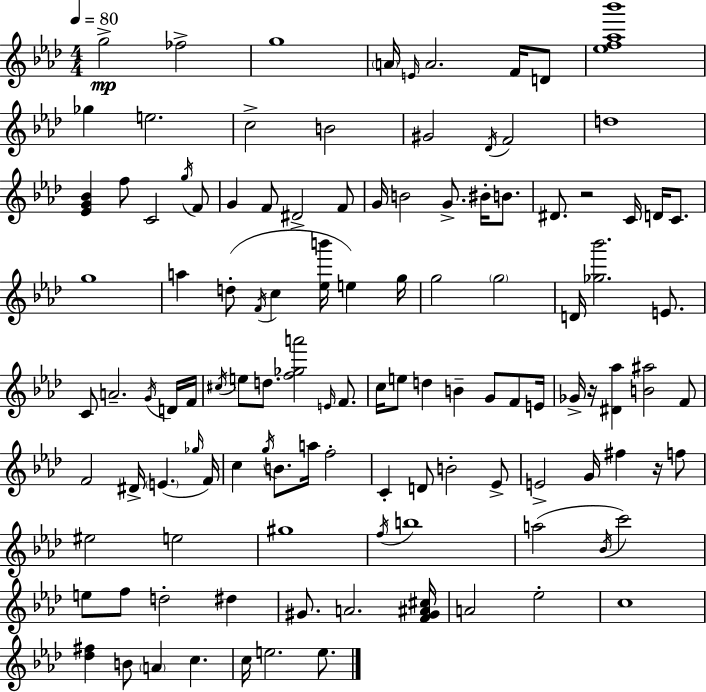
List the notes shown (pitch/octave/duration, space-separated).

G5/h Fb5/h G5/w A4/s {E4/s} A4/h. F4/s D4/e [Eb5,F5,Ab5,Bb6]/w Gb5/q E5/h. C5/h B4/h G#4/h {Db4/s} F4/h D5/w [Eb4,G4,Bb4]/q F5/e C4/h {G5/s} F4/e G4/q F4/e D#4/h F4/e G4/s B4/h G4/e. B#4/s B4/e. D#4/e. R/h C4/s D4/s C4/e. G5/w A5/q D5/e {F4/s} C5/q [Eb5,B6]/s E5/q G5/s G5/h G5/h D4/s [Gb5,Bb6]/h. E4/e. C4/e A4/h. {G4/s} D4/s F4/s {C#5/s} E5/e D5/e. [F5,Gb5,A6]/h {E4/s} F4/e. C5/s E5/e D5/q B4/q G4/e F4/e E4/s Gb4/s R/s [D#4,Ab5]/q [B4,A#5]/h F4/e F4/h D#4/s E4/q. {Gb5/s} F4/s C5/q {G5/s} B4/e. A5/s F5/h C4/q D4/e B4/h Eb4/e E4/h G4/s F#5/q R/s F5/e E#5/h E5/h G#5/w {F5/s} B5/w A5/h {Bb4/s} C6/h E5/e F5/e D5/h D#5/q G#4/e. A4/h. [F4,G#4,A#4,C#5]/s A4/h Eb5/h C5/w [Db5,F#5]/q B4/e A4/q C5/q. C5/s E5/h. E5/e.